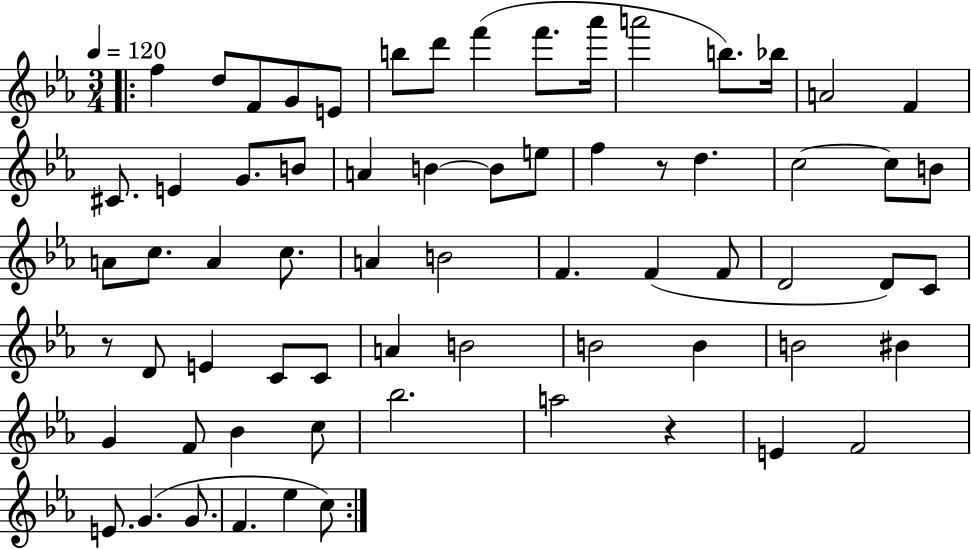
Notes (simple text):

F5/q D5/e F4/e G4/e E4/e B5/e D6/e F6/q F6/e. Ab6/s A6/h B5/e. Bb5/s A4/h F4/q C#4/e. E4/q G4/e. B4/e A4/q B4/q B4/e E5/e F5/q R/e D5/q. C5/h C5/e B4/e A4/e C5/e. A4/q C5/e. A4/q B4/h F4/q. F4/q F4/e D4/h D4/e C4/e R/e D4/e E4/q C4/e C4/e A4/q B4/h B4/h B4/q B4/h B#4/q G4/q F4/e Bb4/q C5/e Bb5/h. A5/h R/q E4/q F4/h E4/e. G4/q. G4/e. F4/q. Eb5/q C5/e